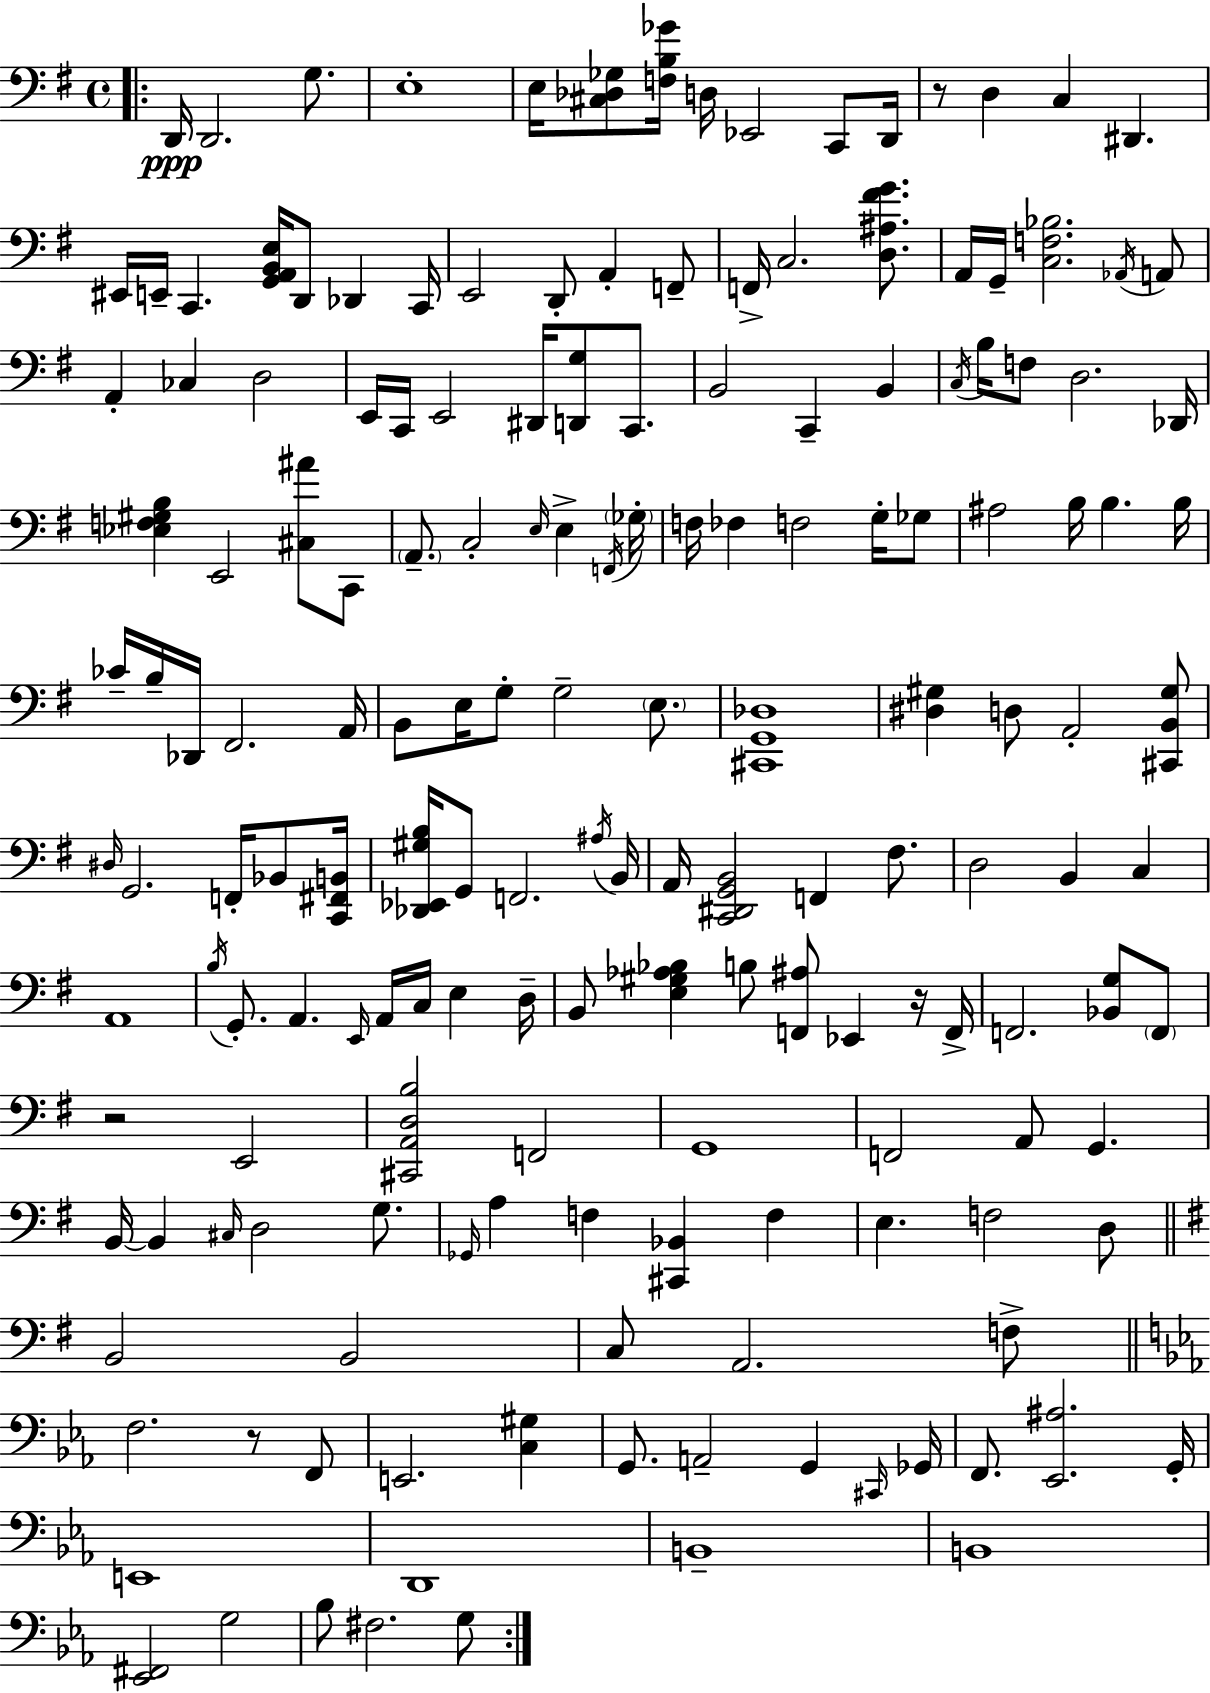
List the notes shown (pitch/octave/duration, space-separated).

D2/s D2/h. G3/e. E3/w E3/s [C#3,Db3,Gb3]/e [F3,B3,Gb4]/s D3/s Eb2/h C2/e D2/s R/e D3/q C3/q D#2/q. E#2/s E2/s C2/q. [G2,A2,B2,E3]/s D2/e Db2/q C2/s E2/h D2/e A2/q F2/e F2/s C3/h. [D3,A#3,F#4,G4]/e. A2/s G2/s [C3,F3,Bb3]/h. {Ab2/s} A2/e A2/q Cb3/q D3/h E2/s C2/s E2/h D#2/s [D2,G3]/e C2/e. B2/h C2/q B2/q {C3/s} B3/s F3/e D3/h. Db2/s [Eb3,F3,G#3,B3]/q E2/h [C#3,A#4]/e C2/e A2/e. C3/h {E3/s} E3/q {F2/s} Gb3/s F3/s Fb3/q F3/h G3/s Gb3/e A#3/h B3/s B3/q. B3/s Cb4/s B3/s Db2/s F#2/h. A2/s B2/e E3/s G3/e G3/h E3/e. [C#2,G2,Db3]/w [D#3,G#3]/q D3/e A2/h [C#2,B2,G#3]/e {D#3/s} G2/h. F2/s Bb2/e [C2,F#2,B2]/s [Db2,Eb2,G#3,B3]/s G2/e F2/h. {A#3/s} B2/s A2/s [C2,D#2,G2,B2]/h F2/q F#3/e. D3/h B2/q C3/q A2/w {B3/s} G2/e. A2/q. {E2/s} A2/s C3/s E3/q D3/s B2/e [E3,G#3,Ab3,Bb3]/q B3/e [F2,A#3]/e Eb2/q R/s F2/s F2/h. [Bb2,G3]/e F2/e R/h E2/h [C#2,A2,D3,B3]/h F2/h G2/w F2/h A2/e G2/q. B2/s B2/q {C#3/s} D3/h G3/e. {Gb2/s} A3/q F3/q [C#2,Bb2]/q F3/q E3/q. F3/h D3/e B2/h B2/h C3/e A2/h. F3/e F3/h. R/e F2/e E2/h. [C3,G#3]/q G2/e. A2/h G2/q {C#2/s} Gb2/s F2/e. [Eb2,A#3]/h. G2/s E2/w D2/w B2/w B2/w [Eb2,F#2]/h G3/h Bb3/e F#3/h. G3/e